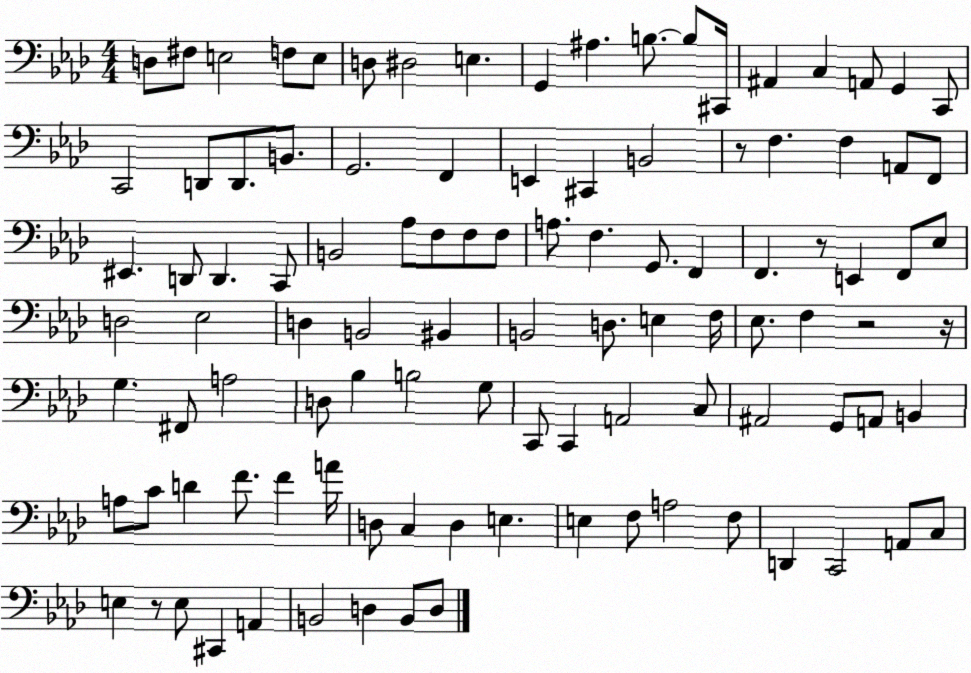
X:1
T:
M:4/4
L:1/8
K:Ab clef=bass
=D, ^F, =E,4 =F, =E, | =D, ^D,4 =E,3 | G,,2 ^A,3 =B,3/2- =B, ^C,,/2 | ^A,,2 C,2 =A,, G,,2 C,, |
C,,4 =D,, =D,,3/2 =B,,3/2 | G,,6 F,,2 | =E,,2 ^C,,2 =B,,4 | z F,3 F,2 =A,, F,, |
^E,,3 =D,, =D,,3 C,, | =B,,4 A, F, F, F, | =A,3/2 F,3 G,,3/2 F,,2 | F,,3 z =E,,2 F,, _E, |
=D,4 E,4 | =D,2 =B,,4 ^B,,2 | =B,,4 =D,3/2 =E,2 F,/2 | E,3/2 F,2 z4 z/2 |
G,3 ^F,, =A,4 | =D, B,2 =B,4 G, | C,, C,,2 =A,,4 C, | ^A,,4 G,, =A,, =B,,2 |
=A, C =D2 F3/2 F2 =A/2 | =D, C,2 =D,2 =E,3 | =E,2 F, =A,4 F, | =D,,2 C,,4 =A,, C, |
=E,2 z =E, ^C,,2 =A,,2 | =B,,4 =D,2 =B,, =D, |]